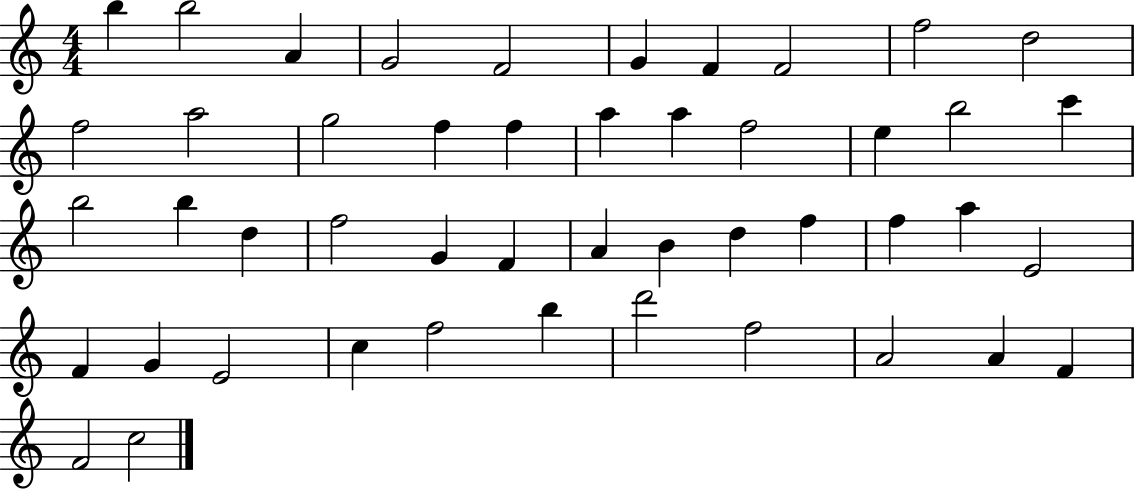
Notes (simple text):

B5/q B5/h A4/q G4/h F4/h G4/q F4/q F4/h F5/h D5/h F5/h A5/h G5/h F5/q F5/q A5/q A5/q F5/h E5/q B5/h C6/q B5/h B5/q D5/q F5/h G4/q F4/q A4/q B4/q D5/q F5/q F5/q A5/q E4/h F4/q G4/q E4/h C5/q F5/h B5/q D6/h F5/h A4/h A4/q F4/q F4/h C5/h